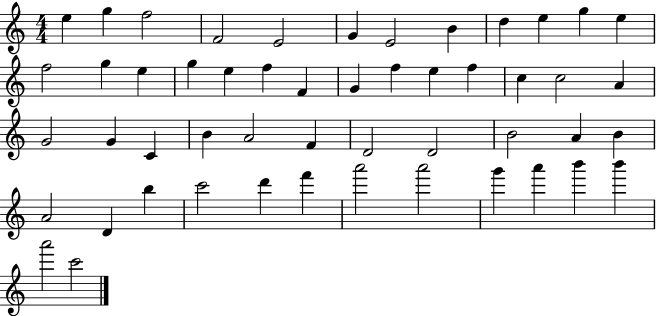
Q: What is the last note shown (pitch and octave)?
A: C6